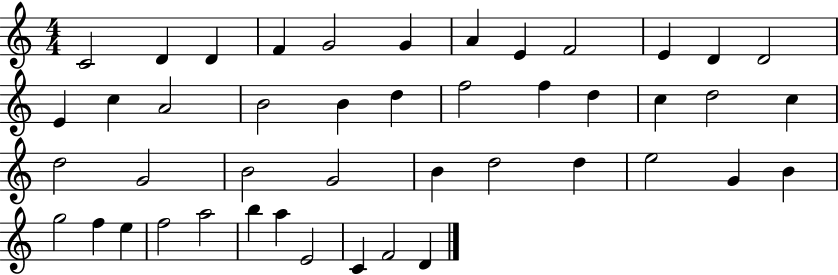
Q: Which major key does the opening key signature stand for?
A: C major